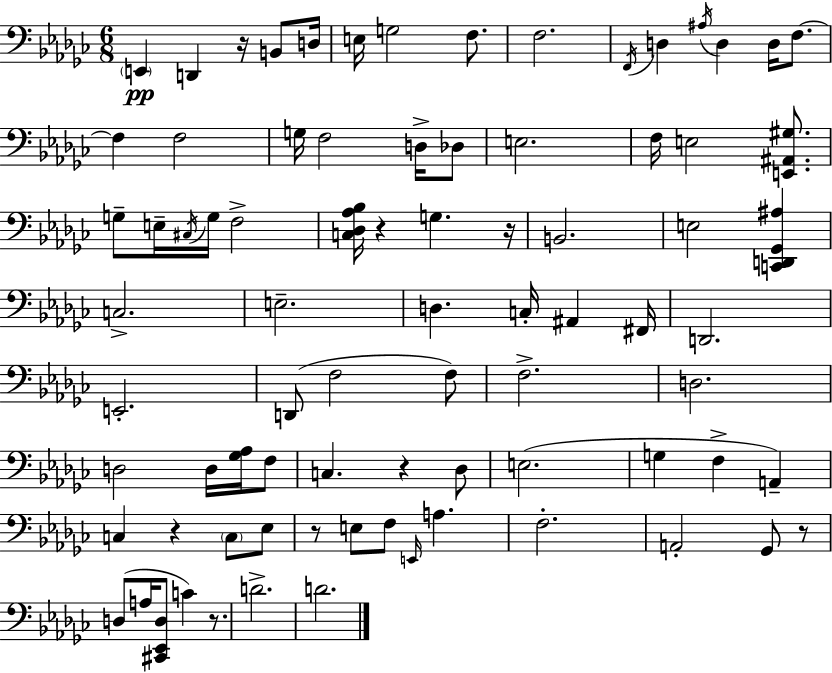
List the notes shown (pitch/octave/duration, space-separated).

E2/q D2/q R/s B2/e D3/s E3/s G3/h F3/e. F3/h. {F2/s} D3/q {A#3/s} D3/q D3/s F3/e. F3/q F3/h G3/s F3/h D3/s Db3/e E3/h. F3/s E3/h [E2,A#2,G#3]/e. G3/e E3/s {C#3/s} G3/s F3/h [C3,Db3,Ab3,Bb3]/s R/q G3/q. R/s B2/h. E3/h [C2,D2,Gb2,A#3]/q C3/h. E3/h. D3/q. C3/s A#2/q F#2/s D2/h. E2/h. D2/e F3/h F3/e F3/h. D3/h. D3/h D3/s [Gb3,Ab3]/s F3/e C3/q. R/q Db3/e E3/h. G3/q F3/q A2/q C3/q R/q C3/e Eb3/e R/e E3/e F3/e {E2/s} A3/q. F3/h. A2/h Gb2/e R/e D3/e A3/s [C#2,Eb2,D3]/e C4/q R/e. D4/h. D4/h.